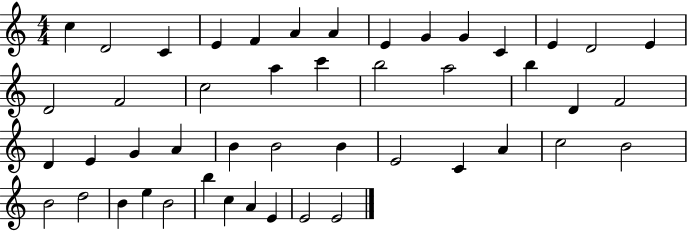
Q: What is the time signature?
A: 4/4